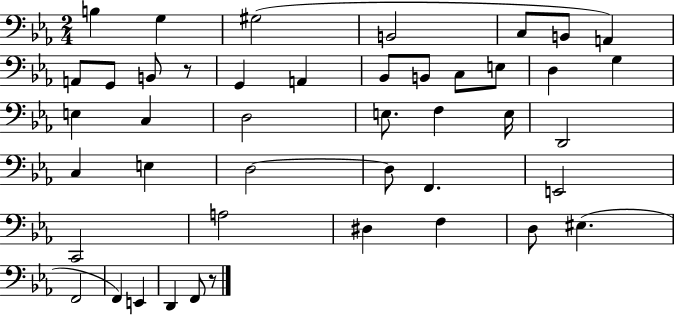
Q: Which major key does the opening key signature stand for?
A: Eb major